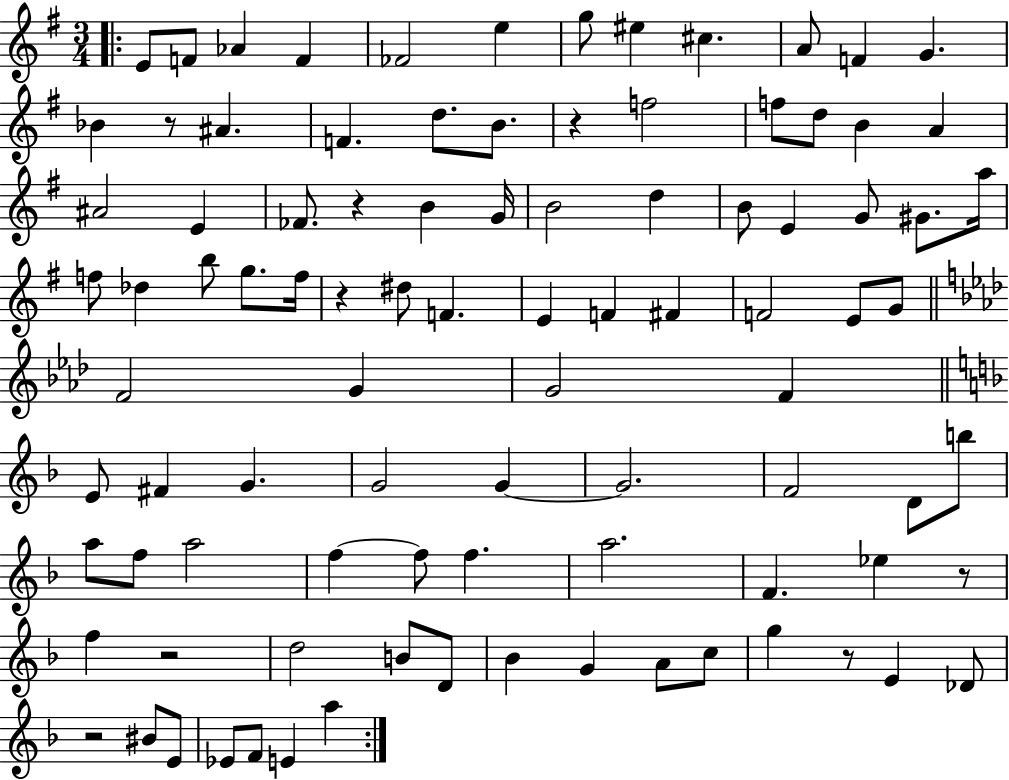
{
  \clef treble
  \numericTimeSignature
  \time 3/4
  \key g \major
  \repeat volta 2 { \bar ".|:" e'8 f'8 aes'4 f'4 | fes'2 e''4 | g''8 eis''4 cis''4. | a'8 f'4 g'4. | \break bes'4 r8 ais'4. | f'4. d''8. b'8. | r4 f''2 | f''8 d''8 b'4 a'4 | \break ais'2 e'4 | fes'8. r4 b'4 g'16 | b'2 d''4 | b'8 e'4 g'8 gis'8. a''16 | \break f''8 des''4 b''8 g''8. f''16 | r4 dis''8 f'4. | e'4 f'4 fis'4 | f'2 e'8 g'8 | \break \bar "||" \break \key aes \major f'2 g'4 | g'2 f'4 | \bar "||" \break \key d \minor e'8 fis'4 g'4. | g'2 g'4~ | g'2. | f'2 d'8 b''8 | \break a''8 f''8 a''2 | f''4~ f''8 f''4. | a''2. | f'4. ees''4 r8 | \break f''4 r2 | d''2 b'8 d'8 | bes'4 g'4 a'8 c''8 | g''4 r8 e'4 des'8 | \break r2 bis'8 e'8 | ees'8 f'8 e'4 a''4 | }
}